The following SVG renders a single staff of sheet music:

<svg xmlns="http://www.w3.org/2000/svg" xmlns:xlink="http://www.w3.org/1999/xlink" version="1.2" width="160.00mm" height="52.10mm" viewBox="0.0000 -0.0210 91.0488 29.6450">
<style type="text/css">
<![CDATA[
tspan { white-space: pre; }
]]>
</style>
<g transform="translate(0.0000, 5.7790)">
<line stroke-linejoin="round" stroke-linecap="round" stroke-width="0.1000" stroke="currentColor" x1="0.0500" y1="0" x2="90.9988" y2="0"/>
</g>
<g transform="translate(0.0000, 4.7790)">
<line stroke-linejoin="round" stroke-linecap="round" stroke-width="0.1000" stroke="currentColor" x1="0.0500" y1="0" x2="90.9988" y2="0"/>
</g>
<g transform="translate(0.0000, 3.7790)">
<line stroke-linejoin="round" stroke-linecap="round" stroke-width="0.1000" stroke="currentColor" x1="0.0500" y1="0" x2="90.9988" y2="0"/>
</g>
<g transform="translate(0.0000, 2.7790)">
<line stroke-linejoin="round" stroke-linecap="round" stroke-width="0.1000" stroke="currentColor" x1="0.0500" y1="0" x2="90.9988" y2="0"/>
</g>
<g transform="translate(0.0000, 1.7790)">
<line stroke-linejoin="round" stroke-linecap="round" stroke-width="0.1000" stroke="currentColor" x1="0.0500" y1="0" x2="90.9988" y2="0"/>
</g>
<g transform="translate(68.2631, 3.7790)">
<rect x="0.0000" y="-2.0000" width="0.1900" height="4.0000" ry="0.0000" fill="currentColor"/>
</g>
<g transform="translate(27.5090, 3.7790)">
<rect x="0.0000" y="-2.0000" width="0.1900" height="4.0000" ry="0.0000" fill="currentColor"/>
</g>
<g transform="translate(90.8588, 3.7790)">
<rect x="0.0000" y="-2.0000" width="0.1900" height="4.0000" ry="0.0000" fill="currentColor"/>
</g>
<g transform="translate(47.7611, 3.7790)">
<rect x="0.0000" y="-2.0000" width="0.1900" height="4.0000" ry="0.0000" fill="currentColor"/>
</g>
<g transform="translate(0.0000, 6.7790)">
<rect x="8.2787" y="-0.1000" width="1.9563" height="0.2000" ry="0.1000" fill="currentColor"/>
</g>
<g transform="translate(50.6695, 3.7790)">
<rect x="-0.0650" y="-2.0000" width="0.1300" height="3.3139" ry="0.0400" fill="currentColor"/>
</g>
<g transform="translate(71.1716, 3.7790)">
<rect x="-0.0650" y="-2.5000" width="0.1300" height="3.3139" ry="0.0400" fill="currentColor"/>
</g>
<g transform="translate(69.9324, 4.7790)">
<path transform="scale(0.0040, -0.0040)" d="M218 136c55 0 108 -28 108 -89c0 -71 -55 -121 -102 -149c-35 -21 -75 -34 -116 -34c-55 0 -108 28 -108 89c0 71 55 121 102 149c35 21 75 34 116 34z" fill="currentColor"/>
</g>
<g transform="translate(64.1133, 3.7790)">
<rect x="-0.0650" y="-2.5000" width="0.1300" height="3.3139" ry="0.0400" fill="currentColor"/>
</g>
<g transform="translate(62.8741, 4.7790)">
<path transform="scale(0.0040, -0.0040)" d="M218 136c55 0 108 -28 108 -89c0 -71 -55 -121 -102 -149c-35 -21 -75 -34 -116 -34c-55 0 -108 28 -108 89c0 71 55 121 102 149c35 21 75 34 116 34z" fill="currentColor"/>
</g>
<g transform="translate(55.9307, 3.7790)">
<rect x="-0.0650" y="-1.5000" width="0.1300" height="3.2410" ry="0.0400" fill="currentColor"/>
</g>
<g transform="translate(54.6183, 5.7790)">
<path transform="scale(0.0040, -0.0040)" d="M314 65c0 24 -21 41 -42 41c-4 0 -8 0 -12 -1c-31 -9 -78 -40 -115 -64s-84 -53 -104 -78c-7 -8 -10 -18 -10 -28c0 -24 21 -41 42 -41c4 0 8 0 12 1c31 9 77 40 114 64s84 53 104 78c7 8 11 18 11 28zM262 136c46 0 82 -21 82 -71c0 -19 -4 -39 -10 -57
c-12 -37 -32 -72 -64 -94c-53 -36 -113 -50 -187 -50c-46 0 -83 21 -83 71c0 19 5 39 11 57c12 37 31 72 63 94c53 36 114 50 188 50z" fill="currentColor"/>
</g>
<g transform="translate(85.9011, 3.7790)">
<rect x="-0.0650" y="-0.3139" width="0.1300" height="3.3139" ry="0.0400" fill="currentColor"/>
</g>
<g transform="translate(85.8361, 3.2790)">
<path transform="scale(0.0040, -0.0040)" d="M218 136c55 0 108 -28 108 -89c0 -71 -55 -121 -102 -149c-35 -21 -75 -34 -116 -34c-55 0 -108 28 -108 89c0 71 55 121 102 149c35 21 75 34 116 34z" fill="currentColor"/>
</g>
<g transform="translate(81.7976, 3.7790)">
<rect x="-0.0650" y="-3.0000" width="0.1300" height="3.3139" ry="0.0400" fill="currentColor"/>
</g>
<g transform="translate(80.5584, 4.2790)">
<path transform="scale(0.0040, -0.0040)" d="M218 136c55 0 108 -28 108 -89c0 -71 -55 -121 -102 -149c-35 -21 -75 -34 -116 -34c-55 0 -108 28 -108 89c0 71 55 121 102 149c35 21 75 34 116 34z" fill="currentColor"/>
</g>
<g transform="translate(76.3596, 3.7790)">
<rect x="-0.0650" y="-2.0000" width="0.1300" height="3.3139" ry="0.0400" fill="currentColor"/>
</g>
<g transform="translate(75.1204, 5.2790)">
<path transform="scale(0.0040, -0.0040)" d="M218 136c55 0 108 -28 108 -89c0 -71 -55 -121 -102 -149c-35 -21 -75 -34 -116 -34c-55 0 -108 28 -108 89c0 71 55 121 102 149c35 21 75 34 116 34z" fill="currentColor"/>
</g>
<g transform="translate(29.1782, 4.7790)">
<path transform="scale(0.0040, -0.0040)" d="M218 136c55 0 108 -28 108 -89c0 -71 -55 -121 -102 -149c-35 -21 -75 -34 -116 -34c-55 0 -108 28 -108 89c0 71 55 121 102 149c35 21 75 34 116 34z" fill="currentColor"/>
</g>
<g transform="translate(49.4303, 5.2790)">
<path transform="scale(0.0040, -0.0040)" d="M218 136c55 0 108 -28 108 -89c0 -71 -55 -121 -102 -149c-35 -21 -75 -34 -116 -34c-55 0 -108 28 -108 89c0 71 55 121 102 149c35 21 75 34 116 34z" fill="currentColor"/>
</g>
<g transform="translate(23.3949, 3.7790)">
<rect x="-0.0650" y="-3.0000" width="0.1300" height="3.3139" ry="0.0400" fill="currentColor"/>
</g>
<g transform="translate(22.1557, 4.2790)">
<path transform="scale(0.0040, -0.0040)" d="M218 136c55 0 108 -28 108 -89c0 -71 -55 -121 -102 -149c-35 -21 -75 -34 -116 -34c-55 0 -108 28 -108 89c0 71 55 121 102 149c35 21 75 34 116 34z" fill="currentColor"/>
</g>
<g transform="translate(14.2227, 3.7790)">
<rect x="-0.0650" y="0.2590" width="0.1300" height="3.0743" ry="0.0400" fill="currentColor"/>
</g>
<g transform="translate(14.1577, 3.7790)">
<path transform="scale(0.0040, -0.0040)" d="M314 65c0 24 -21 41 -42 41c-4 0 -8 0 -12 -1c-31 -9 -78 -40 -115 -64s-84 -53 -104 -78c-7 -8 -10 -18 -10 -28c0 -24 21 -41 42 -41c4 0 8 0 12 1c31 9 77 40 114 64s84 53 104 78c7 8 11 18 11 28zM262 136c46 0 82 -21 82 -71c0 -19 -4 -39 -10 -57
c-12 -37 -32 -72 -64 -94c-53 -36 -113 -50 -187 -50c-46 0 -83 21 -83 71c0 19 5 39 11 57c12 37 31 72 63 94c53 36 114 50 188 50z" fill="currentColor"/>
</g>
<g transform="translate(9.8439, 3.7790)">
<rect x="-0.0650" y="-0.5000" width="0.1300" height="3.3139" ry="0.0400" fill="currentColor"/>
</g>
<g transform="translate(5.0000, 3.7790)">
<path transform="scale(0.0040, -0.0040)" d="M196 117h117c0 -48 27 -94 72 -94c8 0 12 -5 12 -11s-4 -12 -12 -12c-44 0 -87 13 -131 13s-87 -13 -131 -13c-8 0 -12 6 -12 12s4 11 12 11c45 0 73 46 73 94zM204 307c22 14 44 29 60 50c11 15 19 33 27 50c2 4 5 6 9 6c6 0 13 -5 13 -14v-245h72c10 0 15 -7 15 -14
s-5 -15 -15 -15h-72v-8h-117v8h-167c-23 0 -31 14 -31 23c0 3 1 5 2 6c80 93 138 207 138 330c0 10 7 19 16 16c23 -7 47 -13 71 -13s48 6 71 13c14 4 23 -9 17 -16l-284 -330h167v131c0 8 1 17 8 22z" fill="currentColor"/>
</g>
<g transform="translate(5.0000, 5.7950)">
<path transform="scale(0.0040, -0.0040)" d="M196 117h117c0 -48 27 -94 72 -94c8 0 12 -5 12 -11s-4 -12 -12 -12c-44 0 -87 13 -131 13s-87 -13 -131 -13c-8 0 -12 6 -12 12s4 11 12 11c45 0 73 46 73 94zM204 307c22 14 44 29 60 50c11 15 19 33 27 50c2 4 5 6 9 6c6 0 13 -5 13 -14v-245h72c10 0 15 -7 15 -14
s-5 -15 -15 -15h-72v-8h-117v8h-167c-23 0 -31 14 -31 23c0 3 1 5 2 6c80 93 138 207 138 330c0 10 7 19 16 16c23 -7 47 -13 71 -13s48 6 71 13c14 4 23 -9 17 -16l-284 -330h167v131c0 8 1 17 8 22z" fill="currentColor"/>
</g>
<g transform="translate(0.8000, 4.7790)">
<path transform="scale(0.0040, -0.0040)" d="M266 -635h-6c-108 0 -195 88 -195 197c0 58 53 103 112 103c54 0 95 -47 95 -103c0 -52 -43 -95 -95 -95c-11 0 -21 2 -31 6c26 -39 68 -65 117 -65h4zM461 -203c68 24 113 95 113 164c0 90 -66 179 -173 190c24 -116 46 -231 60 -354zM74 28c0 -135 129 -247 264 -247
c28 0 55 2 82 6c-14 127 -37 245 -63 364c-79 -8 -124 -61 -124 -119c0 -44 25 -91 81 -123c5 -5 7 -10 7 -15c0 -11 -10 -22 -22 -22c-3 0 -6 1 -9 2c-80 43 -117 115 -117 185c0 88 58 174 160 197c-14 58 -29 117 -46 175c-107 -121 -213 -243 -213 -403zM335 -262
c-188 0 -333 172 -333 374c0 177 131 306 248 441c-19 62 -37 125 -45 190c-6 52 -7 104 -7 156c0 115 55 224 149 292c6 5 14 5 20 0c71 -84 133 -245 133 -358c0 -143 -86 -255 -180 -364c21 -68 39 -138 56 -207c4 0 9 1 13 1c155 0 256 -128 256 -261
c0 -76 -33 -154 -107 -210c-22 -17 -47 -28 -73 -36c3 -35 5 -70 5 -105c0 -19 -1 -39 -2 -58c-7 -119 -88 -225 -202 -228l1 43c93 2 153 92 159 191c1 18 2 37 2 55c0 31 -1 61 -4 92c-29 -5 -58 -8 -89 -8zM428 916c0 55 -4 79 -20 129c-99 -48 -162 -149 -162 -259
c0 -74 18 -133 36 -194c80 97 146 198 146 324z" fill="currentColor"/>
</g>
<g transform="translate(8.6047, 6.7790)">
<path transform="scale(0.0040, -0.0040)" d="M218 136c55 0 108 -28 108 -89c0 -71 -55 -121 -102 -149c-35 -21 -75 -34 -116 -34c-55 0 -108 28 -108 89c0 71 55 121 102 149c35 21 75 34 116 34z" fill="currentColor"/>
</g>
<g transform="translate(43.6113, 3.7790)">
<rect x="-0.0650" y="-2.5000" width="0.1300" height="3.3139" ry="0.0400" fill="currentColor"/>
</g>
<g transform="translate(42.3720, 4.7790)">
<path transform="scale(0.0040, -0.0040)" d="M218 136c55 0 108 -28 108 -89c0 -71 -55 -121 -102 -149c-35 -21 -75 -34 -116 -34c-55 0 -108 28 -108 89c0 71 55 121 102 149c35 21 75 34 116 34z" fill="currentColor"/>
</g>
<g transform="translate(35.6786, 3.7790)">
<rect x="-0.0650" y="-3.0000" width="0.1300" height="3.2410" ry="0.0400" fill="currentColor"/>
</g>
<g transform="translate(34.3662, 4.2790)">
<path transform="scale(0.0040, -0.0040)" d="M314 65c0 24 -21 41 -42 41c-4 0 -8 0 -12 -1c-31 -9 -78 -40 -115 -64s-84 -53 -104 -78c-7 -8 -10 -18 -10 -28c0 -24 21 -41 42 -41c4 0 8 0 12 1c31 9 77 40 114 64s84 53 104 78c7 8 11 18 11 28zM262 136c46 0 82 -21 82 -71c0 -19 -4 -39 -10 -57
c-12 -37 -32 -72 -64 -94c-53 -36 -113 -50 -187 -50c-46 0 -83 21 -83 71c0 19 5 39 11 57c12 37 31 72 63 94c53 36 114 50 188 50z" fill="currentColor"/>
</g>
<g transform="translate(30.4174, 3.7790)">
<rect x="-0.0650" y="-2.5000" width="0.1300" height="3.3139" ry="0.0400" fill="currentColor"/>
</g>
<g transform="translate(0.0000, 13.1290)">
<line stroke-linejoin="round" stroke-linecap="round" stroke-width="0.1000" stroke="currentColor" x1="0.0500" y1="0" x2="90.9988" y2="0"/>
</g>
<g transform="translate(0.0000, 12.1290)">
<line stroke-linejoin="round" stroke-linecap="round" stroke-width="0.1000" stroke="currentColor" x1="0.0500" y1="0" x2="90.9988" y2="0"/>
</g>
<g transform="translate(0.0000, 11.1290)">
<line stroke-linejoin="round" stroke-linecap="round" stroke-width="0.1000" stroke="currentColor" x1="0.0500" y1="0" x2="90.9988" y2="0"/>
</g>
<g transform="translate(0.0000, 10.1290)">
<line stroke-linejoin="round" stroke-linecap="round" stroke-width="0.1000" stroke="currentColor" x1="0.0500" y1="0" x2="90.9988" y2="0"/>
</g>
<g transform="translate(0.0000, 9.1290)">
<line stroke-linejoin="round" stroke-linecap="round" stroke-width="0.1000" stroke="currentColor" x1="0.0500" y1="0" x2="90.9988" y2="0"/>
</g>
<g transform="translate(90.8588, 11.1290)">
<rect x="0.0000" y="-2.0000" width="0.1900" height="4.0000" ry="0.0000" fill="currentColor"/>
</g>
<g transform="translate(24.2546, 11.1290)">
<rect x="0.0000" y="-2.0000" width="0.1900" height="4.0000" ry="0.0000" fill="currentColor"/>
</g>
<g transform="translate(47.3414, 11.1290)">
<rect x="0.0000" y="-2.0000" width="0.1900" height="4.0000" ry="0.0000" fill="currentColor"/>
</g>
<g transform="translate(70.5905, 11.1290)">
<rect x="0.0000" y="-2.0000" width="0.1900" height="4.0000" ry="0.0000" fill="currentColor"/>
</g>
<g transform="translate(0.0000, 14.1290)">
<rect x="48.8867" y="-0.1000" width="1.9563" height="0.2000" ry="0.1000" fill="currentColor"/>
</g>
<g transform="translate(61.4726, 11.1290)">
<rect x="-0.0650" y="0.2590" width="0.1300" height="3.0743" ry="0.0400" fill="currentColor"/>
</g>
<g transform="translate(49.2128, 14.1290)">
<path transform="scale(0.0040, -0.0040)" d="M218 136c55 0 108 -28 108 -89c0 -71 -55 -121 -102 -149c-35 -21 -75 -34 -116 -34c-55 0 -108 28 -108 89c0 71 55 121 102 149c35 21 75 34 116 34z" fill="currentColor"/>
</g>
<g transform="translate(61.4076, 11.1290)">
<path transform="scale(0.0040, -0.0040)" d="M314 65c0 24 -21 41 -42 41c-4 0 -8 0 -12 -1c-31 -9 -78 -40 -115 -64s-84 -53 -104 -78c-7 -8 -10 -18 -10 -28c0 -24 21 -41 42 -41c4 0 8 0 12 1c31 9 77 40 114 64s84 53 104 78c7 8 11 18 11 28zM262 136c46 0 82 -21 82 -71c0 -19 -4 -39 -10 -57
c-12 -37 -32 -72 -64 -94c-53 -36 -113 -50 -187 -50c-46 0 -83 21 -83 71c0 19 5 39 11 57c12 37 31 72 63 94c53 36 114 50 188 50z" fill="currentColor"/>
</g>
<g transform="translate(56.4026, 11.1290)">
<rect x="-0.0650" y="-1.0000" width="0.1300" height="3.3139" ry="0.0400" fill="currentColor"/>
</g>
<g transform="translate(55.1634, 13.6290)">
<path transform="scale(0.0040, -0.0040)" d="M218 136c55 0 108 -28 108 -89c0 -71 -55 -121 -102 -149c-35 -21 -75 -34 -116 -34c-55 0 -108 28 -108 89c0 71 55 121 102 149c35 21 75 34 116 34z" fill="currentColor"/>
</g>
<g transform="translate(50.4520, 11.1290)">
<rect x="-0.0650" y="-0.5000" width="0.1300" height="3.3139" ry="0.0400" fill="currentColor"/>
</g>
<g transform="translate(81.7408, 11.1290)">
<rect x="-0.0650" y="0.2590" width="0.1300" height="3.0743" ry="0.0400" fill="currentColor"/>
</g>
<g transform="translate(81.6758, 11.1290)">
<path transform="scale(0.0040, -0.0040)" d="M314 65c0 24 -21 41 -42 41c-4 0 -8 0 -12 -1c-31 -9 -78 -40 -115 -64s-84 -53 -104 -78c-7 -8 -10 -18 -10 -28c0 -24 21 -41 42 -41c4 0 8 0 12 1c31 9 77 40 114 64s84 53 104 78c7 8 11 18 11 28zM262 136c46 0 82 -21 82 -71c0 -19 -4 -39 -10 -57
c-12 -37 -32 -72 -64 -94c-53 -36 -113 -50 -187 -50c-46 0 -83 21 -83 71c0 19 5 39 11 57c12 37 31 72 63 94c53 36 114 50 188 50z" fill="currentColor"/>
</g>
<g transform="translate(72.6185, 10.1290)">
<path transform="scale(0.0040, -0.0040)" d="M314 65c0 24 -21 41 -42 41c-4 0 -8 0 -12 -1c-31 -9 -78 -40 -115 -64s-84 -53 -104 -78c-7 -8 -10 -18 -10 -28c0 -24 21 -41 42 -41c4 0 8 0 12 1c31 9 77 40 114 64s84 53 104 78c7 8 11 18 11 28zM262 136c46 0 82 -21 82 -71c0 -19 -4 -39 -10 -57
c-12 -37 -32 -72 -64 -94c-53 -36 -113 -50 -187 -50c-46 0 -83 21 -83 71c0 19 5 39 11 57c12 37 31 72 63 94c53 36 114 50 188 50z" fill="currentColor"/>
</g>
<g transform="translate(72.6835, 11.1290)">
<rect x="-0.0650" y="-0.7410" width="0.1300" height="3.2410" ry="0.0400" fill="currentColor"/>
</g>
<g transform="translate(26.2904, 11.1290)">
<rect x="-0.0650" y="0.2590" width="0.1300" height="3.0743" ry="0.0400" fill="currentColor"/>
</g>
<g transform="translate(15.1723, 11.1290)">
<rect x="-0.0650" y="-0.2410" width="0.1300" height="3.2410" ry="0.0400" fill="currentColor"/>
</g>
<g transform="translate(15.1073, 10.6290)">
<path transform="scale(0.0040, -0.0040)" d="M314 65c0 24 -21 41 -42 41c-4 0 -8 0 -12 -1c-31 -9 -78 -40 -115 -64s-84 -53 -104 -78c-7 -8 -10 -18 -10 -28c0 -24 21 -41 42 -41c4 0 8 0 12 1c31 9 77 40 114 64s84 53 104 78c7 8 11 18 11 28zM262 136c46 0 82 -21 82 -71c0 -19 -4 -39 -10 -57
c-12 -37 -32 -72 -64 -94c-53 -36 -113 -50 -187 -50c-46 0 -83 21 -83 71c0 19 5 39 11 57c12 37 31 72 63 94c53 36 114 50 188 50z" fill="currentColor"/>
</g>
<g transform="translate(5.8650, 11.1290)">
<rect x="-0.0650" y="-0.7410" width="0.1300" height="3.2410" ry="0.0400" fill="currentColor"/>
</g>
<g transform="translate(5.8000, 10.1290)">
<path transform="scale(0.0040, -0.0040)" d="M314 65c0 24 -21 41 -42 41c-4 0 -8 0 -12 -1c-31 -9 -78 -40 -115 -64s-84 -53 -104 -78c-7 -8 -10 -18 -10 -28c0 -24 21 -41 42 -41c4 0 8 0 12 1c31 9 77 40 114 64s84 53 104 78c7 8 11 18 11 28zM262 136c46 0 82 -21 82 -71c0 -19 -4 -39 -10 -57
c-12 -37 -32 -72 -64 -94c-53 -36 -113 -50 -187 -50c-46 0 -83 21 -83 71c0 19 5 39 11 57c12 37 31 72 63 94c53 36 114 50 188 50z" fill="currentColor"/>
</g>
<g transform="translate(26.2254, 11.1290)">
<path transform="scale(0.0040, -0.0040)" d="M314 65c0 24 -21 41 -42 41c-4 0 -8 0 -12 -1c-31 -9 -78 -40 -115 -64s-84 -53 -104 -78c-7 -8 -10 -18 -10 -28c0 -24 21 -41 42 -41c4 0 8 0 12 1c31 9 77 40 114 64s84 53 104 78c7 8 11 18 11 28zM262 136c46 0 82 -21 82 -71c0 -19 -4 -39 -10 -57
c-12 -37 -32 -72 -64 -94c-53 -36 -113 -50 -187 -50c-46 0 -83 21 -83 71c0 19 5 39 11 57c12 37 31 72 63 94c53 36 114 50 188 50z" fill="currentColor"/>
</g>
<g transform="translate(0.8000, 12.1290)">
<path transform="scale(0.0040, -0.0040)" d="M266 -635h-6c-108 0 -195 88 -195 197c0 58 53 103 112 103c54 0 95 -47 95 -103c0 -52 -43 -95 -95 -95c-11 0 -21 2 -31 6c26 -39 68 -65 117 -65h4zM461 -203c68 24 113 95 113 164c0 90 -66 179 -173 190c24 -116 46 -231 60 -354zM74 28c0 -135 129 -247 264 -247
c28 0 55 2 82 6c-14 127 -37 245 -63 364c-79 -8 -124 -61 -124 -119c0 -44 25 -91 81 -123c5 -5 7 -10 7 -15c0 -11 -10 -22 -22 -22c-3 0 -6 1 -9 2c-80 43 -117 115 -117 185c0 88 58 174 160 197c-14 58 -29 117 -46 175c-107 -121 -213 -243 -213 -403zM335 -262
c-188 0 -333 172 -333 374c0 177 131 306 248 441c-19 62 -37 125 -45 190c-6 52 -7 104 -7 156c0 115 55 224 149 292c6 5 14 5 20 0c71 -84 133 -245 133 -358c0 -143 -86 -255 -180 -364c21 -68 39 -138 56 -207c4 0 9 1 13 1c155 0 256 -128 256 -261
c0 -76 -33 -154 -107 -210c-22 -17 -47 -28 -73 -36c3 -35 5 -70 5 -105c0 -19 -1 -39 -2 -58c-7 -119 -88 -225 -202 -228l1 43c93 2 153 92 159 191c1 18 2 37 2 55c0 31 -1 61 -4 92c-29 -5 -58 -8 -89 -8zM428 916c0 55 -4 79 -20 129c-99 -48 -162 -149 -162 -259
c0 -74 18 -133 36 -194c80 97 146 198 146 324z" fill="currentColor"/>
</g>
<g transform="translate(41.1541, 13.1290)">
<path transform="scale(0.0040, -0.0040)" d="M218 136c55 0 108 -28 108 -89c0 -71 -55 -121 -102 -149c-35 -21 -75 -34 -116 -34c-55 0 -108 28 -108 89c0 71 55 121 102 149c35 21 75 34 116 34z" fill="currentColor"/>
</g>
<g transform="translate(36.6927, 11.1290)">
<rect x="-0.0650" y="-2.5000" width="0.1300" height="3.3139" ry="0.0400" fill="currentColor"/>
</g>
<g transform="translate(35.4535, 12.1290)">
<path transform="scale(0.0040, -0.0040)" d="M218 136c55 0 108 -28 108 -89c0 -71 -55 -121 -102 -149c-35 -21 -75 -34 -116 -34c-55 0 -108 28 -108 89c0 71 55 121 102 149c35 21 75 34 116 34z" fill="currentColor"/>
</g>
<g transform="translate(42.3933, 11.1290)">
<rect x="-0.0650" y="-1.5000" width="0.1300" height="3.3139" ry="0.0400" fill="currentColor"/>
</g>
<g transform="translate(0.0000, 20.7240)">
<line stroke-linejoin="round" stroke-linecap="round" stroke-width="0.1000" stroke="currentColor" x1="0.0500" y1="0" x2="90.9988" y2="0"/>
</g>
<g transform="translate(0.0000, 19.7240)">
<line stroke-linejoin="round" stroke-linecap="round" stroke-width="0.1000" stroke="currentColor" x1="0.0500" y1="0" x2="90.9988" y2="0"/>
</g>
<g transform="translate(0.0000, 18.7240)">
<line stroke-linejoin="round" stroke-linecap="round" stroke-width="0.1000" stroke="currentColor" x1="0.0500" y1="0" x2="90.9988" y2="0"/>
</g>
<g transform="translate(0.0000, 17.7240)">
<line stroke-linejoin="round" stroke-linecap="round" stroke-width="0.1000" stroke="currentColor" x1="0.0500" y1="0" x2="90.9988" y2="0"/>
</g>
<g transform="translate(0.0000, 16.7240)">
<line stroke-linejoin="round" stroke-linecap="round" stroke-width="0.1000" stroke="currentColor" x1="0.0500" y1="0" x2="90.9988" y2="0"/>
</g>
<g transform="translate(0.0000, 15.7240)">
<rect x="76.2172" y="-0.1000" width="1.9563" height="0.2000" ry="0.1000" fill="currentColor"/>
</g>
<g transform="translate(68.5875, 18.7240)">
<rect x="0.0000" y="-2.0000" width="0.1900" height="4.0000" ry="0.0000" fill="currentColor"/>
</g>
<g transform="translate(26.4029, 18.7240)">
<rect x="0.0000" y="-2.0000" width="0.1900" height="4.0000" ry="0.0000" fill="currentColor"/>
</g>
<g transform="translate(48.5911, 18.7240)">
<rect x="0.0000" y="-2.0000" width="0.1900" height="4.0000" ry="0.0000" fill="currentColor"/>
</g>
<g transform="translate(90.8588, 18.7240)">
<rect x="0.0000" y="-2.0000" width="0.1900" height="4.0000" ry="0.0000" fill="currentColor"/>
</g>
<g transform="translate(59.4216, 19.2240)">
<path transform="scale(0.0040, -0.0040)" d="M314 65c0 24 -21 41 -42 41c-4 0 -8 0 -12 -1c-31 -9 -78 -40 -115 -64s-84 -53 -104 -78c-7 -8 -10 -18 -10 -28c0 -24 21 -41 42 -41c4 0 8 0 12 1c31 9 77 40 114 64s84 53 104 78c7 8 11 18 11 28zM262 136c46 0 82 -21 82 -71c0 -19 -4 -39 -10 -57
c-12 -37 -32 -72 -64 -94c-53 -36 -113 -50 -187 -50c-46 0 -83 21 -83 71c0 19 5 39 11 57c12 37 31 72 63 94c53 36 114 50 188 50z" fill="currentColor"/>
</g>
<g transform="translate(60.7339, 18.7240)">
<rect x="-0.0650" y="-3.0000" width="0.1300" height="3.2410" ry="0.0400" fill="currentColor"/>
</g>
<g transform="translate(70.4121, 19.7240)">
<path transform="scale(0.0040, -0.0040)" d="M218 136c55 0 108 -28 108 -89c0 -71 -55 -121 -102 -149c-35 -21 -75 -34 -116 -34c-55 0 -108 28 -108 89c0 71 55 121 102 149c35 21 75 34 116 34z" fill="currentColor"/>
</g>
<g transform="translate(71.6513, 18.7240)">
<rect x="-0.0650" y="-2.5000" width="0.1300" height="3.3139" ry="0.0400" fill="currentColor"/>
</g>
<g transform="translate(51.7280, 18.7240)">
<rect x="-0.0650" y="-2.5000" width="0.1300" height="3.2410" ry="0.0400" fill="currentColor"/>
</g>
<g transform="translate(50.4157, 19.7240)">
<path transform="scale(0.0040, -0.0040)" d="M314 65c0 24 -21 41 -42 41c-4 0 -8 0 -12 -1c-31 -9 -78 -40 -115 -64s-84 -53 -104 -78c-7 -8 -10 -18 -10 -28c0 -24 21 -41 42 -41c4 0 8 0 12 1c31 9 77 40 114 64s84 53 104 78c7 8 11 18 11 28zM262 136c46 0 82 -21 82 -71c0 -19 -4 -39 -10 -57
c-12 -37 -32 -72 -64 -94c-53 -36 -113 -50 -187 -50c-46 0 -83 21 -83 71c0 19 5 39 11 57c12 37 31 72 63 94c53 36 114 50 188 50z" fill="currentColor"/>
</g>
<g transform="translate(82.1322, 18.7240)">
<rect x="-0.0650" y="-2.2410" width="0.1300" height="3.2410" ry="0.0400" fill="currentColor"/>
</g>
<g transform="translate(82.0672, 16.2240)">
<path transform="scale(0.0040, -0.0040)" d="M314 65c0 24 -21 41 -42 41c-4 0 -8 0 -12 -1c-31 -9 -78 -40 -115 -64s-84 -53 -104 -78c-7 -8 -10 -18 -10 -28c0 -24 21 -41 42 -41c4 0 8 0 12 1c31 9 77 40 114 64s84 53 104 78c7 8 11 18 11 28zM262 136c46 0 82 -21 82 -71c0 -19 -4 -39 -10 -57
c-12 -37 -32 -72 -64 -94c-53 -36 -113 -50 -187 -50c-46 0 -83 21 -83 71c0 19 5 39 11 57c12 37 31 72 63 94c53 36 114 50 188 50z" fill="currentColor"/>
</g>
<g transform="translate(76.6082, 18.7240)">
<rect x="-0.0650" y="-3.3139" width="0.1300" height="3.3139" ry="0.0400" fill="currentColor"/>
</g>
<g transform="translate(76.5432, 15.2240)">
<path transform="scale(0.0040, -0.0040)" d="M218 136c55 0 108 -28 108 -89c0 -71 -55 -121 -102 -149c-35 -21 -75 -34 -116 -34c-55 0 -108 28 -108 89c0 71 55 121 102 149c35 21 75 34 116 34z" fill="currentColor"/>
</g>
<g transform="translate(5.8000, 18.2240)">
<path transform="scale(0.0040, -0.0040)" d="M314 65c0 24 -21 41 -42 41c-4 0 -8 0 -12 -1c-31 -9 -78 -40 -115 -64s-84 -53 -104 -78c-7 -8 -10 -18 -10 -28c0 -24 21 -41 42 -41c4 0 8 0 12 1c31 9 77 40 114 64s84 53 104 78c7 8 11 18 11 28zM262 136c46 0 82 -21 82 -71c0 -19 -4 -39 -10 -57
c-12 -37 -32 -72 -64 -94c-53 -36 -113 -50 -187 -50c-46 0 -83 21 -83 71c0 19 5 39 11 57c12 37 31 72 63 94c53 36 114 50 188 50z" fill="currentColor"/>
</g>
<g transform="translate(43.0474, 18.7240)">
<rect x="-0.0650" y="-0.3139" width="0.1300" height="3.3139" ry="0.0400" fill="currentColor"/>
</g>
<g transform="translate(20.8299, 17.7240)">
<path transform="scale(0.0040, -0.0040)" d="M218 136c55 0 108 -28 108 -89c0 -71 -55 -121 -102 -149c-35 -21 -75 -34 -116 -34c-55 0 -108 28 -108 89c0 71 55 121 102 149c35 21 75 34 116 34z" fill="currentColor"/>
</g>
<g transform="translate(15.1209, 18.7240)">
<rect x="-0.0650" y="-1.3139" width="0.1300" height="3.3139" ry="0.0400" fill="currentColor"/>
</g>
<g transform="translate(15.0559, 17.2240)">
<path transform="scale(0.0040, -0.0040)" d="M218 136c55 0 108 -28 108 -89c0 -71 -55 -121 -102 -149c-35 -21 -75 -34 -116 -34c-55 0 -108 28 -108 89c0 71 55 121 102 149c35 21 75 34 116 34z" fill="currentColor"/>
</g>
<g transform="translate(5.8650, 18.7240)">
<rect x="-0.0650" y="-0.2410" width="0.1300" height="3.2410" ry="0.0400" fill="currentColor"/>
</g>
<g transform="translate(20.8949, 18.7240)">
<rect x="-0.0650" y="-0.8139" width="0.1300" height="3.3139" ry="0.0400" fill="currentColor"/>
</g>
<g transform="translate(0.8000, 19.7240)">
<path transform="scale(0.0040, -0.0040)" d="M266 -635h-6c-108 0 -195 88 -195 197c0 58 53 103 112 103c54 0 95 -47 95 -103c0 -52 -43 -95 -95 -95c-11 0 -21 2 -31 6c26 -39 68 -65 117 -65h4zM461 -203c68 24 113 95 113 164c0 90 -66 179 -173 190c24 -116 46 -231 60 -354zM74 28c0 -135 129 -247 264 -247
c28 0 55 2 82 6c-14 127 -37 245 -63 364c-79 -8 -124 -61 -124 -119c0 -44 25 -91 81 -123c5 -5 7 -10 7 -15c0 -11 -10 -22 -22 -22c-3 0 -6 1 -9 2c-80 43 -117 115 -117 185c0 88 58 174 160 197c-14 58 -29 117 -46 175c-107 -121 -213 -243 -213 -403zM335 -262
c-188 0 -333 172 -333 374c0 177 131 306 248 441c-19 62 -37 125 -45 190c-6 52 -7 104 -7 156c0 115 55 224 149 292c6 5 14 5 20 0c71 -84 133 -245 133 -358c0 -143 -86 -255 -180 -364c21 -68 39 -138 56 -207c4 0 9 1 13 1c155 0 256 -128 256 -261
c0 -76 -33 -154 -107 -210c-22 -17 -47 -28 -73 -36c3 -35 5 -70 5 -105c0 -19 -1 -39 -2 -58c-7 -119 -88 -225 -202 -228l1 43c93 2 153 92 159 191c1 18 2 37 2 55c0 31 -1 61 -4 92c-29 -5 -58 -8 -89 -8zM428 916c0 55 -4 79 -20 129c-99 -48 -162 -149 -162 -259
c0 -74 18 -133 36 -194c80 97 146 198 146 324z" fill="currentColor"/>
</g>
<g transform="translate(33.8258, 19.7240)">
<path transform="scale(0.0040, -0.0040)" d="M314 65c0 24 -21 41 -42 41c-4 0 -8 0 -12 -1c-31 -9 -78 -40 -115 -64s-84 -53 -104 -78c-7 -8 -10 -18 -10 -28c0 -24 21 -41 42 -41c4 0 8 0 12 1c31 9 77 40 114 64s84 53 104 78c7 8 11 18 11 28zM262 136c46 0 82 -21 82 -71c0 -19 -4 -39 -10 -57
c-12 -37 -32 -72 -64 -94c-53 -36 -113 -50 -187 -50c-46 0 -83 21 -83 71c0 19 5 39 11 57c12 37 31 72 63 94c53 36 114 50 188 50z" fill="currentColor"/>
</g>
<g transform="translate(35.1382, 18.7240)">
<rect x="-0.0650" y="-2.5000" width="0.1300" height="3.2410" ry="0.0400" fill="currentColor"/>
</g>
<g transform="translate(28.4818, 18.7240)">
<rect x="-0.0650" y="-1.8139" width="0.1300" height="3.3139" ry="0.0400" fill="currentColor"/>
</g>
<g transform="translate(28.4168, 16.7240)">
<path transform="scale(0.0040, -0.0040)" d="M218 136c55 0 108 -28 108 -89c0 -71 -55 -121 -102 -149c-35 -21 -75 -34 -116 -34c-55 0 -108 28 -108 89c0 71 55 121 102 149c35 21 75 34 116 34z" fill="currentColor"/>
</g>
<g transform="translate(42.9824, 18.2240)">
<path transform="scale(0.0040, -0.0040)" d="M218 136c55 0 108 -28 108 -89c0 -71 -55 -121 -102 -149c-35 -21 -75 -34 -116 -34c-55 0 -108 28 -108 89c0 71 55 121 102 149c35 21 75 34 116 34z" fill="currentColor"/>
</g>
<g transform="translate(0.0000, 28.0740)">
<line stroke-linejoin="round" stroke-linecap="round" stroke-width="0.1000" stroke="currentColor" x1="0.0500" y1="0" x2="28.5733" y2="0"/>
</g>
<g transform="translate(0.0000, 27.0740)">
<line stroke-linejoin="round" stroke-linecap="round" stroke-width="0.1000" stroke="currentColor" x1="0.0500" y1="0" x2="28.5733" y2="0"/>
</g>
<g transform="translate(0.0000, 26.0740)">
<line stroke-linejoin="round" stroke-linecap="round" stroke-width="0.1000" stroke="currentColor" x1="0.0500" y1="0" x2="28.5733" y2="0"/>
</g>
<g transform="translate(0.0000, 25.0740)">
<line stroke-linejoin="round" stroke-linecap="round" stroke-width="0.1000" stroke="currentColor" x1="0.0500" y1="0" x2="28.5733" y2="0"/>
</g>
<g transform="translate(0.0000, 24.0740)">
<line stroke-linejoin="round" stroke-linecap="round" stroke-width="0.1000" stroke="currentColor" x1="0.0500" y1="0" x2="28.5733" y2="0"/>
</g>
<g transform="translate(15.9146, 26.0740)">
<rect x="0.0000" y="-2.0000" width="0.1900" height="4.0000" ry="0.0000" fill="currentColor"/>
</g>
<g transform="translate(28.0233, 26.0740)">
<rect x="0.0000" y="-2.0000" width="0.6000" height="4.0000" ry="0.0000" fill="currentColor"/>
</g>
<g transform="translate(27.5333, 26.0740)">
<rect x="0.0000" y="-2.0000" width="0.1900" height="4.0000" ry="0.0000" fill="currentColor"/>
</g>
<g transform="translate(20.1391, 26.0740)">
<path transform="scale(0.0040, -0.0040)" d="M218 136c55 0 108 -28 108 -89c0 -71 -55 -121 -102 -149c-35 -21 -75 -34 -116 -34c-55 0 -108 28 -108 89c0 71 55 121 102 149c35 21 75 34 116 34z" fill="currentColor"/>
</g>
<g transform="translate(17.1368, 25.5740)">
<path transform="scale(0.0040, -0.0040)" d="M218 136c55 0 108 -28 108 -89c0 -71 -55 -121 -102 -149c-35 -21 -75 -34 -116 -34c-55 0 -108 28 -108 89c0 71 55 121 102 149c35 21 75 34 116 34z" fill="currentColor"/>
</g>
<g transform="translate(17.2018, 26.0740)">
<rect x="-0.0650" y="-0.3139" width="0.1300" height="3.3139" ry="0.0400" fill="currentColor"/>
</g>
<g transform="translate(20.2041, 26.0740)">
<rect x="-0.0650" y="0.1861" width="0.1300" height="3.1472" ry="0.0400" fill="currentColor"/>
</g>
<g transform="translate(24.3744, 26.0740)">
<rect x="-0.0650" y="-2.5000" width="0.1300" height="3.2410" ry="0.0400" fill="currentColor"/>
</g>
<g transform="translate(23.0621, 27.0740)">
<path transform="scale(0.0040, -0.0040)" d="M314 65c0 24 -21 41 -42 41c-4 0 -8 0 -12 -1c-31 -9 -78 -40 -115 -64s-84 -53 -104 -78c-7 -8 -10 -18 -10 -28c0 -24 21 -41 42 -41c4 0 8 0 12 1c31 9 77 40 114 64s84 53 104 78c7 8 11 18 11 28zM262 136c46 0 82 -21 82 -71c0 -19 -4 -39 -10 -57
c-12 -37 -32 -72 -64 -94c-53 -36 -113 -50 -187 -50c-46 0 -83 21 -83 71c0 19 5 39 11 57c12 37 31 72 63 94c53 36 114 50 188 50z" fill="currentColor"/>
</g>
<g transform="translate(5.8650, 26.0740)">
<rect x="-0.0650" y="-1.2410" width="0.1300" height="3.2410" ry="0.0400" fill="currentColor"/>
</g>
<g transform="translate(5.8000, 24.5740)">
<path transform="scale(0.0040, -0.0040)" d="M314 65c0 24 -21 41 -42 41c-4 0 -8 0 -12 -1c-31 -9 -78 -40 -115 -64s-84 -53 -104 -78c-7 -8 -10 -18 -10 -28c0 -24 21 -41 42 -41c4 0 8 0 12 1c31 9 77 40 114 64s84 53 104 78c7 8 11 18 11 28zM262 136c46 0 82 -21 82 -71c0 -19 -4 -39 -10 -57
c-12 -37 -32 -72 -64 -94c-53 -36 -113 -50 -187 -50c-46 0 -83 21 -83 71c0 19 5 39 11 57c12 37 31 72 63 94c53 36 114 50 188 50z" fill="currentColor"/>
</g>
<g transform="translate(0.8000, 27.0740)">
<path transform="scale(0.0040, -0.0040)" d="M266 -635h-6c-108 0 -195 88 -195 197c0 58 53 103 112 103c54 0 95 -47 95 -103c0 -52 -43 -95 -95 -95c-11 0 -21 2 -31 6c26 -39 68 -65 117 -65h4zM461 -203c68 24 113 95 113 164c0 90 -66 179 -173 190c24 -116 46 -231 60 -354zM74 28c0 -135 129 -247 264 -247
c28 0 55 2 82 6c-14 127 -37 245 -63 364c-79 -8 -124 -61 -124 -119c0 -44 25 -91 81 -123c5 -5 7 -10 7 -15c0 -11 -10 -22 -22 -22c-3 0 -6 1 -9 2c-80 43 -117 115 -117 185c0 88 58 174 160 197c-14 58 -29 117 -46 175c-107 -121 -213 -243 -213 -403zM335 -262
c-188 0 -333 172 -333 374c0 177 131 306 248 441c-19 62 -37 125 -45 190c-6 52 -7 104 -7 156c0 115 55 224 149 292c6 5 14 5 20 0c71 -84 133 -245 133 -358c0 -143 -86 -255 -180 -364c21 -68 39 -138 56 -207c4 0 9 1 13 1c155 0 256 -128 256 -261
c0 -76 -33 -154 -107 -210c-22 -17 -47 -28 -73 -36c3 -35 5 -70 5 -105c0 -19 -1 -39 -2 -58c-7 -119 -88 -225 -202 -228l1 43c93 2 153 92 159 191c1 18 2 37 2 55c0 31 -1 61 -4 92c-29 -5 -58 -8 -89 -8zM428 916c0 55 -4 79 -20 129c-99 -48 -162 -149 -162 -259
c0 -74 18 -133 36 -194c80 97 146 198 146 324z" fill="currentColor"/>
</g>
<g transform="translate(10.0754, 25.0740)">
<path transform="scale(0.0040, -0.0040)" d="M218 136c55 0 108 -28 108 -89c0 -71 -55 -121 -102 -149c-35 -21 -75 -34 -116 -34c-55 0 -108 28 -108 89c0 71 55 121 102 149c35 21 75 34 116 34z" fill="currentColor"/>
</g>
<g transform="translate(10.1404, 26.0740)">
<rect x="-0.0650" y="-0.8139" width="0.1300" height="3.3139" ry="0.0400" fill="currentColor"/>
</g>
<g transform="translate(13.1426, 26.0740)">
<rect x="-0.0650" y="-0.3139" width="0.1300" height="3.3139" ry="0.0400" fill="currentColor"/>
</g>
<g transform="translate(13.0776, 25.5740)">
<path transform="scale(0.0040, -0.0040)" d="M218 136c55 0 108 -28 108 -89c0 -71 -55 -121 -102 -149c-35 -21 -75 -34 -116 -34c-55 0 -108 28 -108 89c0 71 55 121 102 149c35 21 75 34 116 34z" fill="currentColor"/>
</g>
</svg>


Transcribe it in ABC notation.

X:1
T:
M:4/4
L:1/8
K:C
C2 B4 A2 | G2 A4 G2 | F2 E4 G2 | G2 F2 A2 c2 |
d4 c4 | B4 G2 E2 | C2 D2 B4 | d4 B4 |
c4 e2 d2 | f2 G4 c2 | G4 A4 | G2 b2 g4 |
e4 d2 c2 | c2 B2 G4 |]